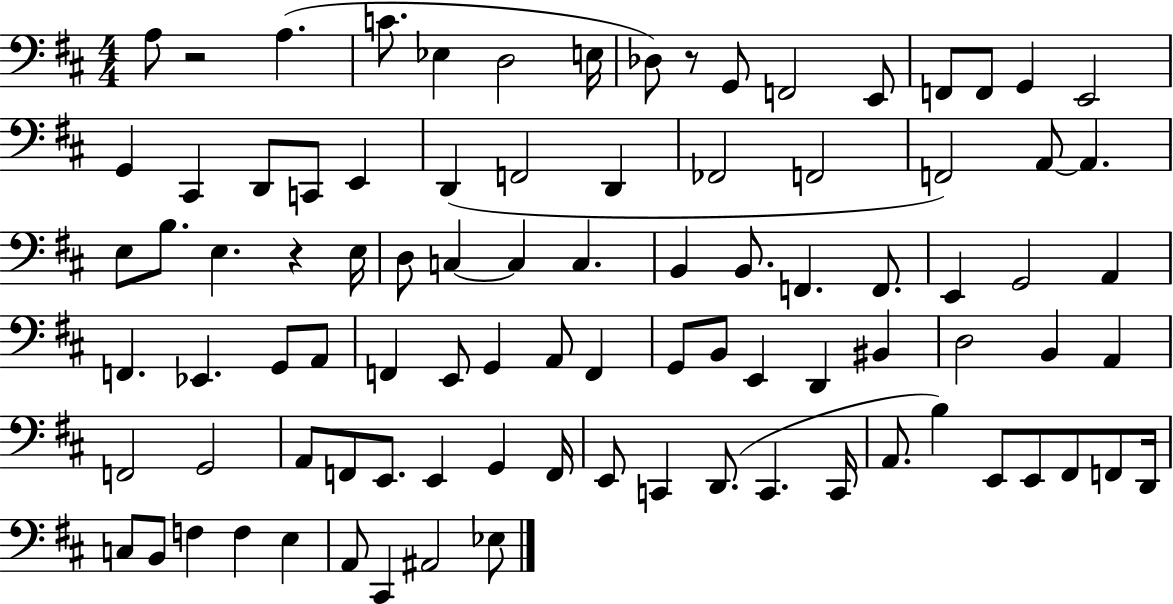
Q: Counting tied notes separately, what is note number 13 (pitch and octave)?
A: G2